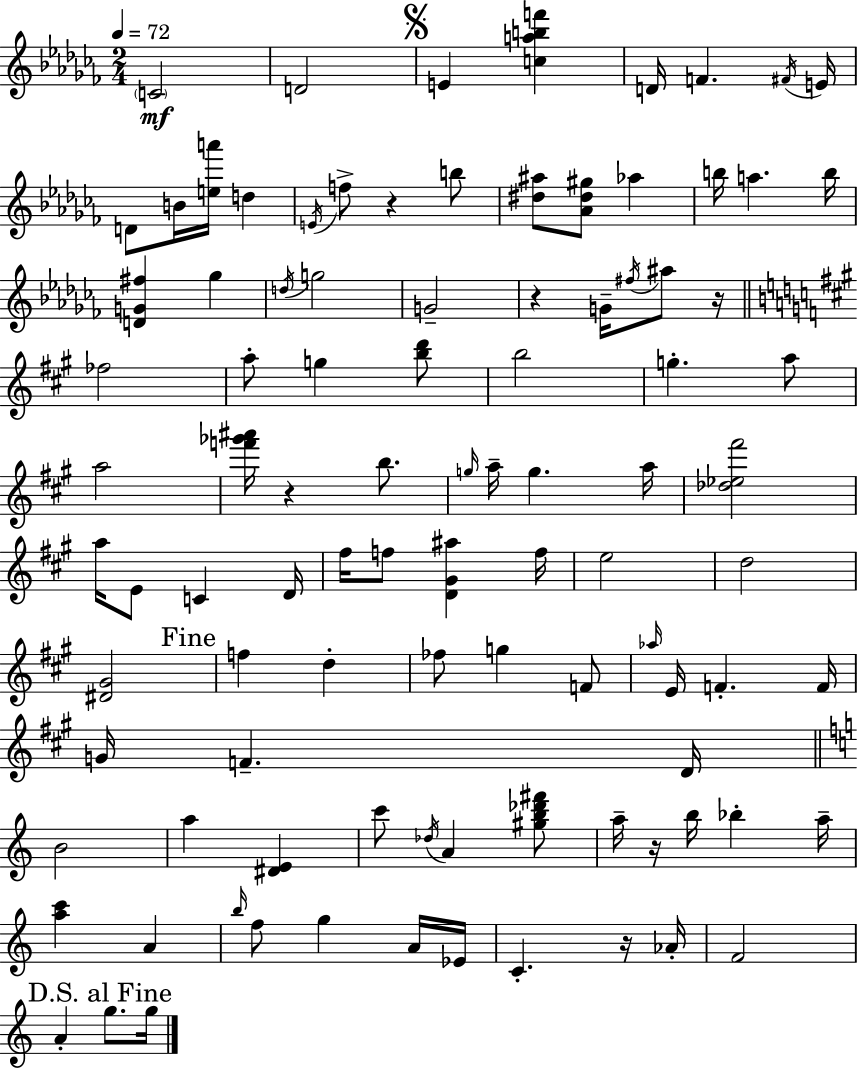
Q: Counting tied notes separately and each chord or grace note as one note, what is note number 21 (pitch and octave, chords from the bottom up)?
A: B5